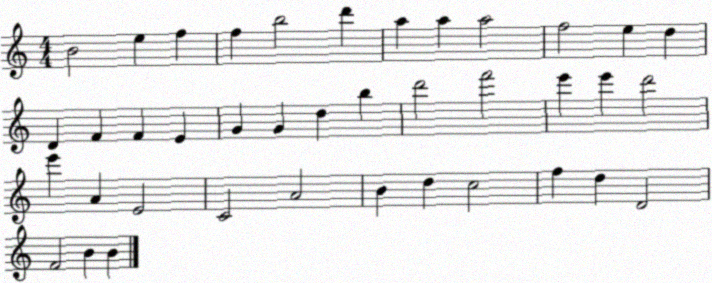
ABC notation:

X:1
T:
M:4/4
L:1/8
K:C
B4 e2 f2 | f2 b4 d'2 | a2 a2 a4 | f4 e2 d2 |
D2 F2 F2 E2 | G2 G2 d2 b2 | d'4 f'4 | e'2 e'2 d'4 |
e'2 A2 E4 | C4 A4 | B2 d2 c4 | f2 d2 D4 |
F4 B2 B2 |]